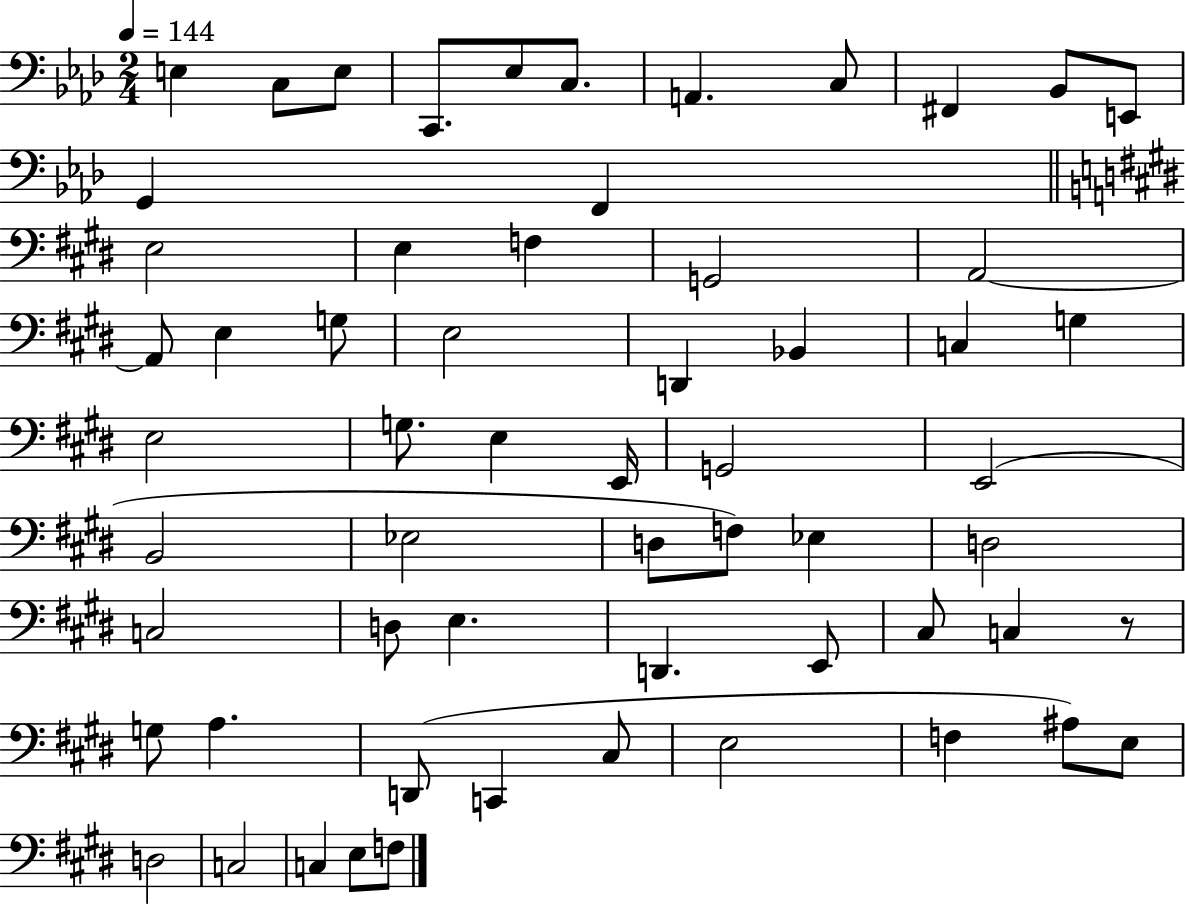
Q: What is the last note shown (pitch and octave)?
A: F3